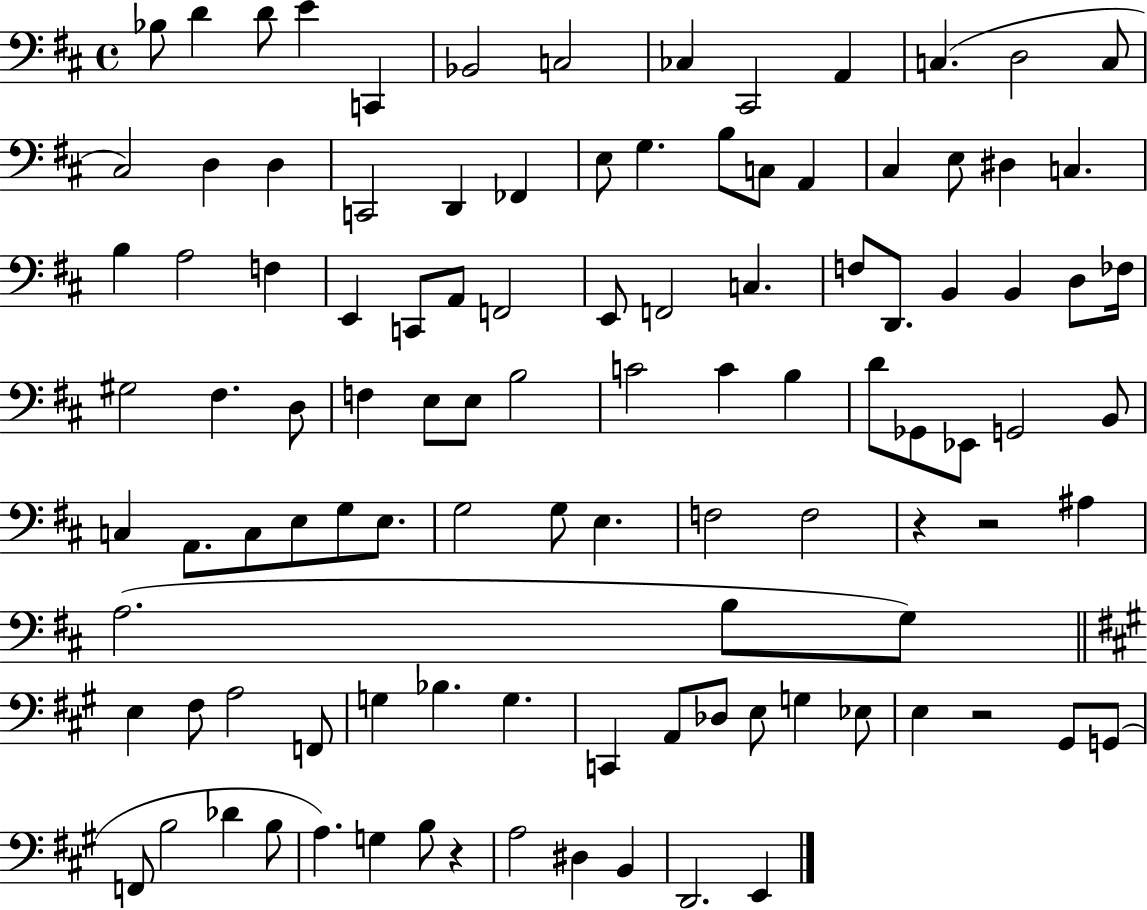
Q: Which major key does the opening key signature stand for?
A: D major